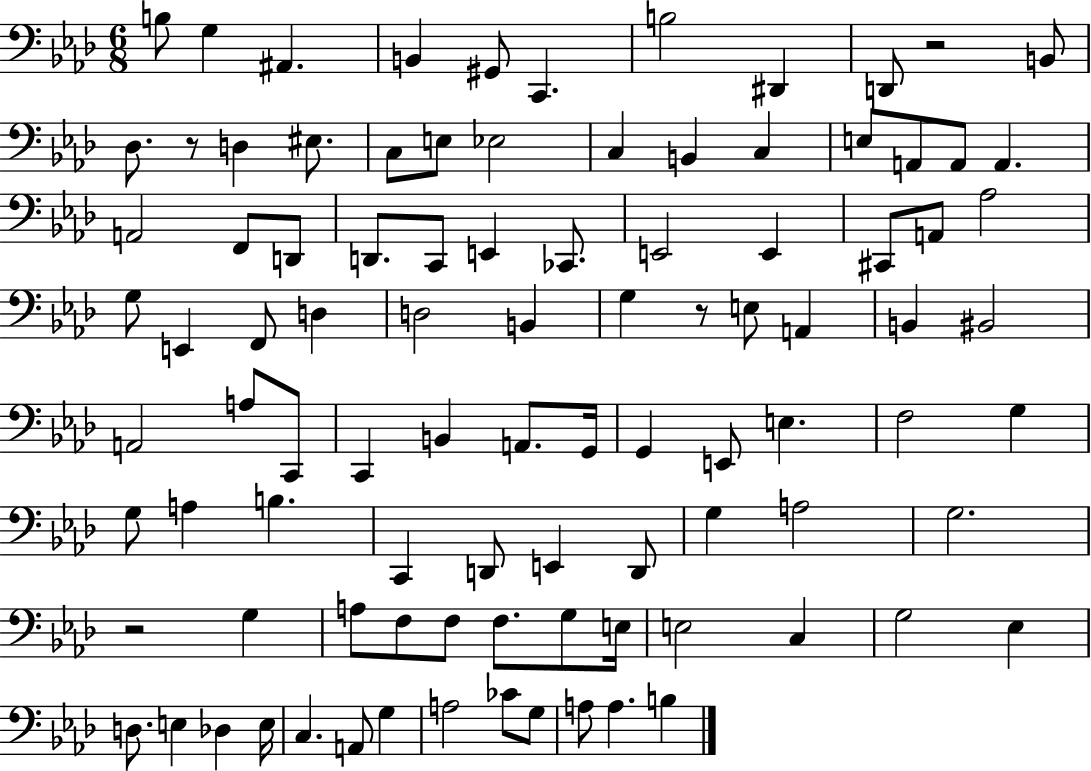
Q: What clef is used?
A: bass